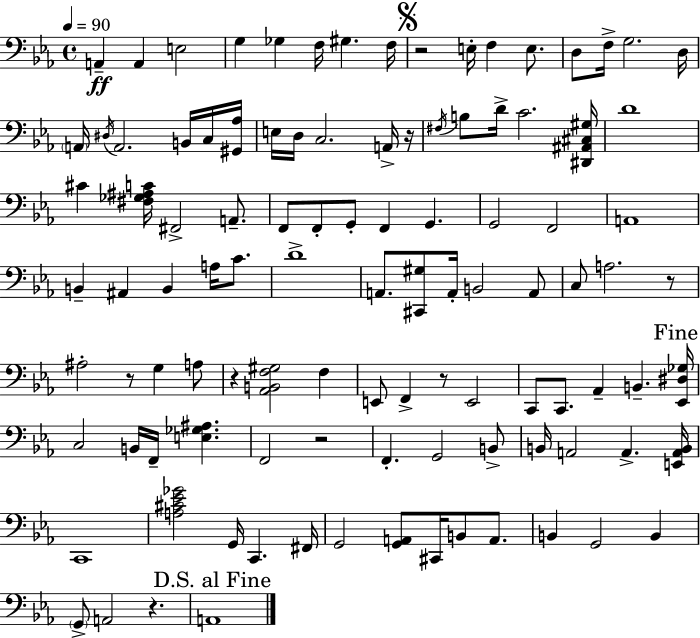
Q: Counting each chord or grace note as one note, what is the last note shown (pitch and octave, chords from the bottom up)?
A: A2